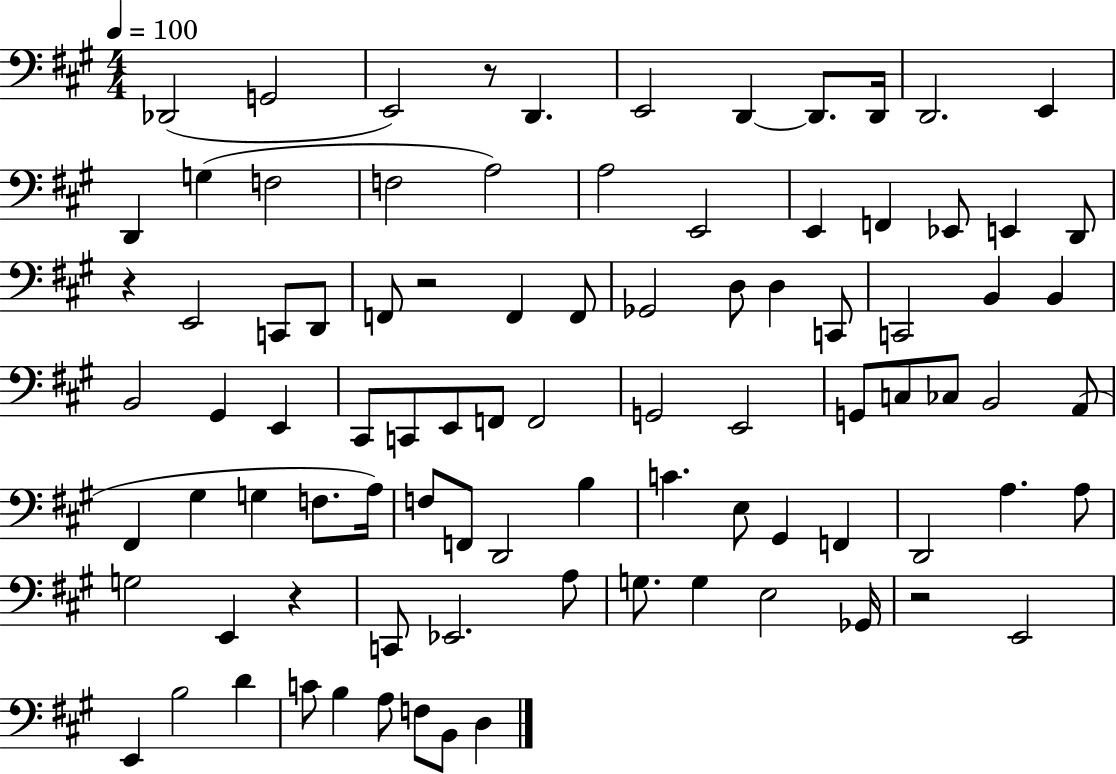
{
  \clef bass
  \numericTimeSignature
  \time 4/4
  \key a \major
  \tempo 4 = 100
  des,2( g,2 | e,2) r8 d,4. | e,2 d,4~ d,8. d,16 | d,2. e,4 | \break d,4 g4( f2 | f2 a2) | a2 e,2 | e,4 f,4 ees,8 e,4 d,8 | \break r4 e,2 c,8 d,8 | f,8 r2 f,4 f,8 | ges,2 d8 d4 c,8 | c,2 b,4 b,4 | \break b,2 gis,4 e,4 | cis,8 c,8 e,8 f,8 f,2 | g,2 e,2 | g,8 c8 ces8 b,2 a,8( | \break fis,4 gis4 g4 f8. a16) | f8 f,8 d,2 b4 | c'4. e8 gis,4 f,4 | d,2 a4. a8 | \break g2 e,4 r4 | c,8 ees,2. a8 | g8. g4 e2 ges,16 | r2 e,2 | \break e,4 b2 d'4 | c'8 b4 a8 f8 b,8 d4 | \bar "|."
}